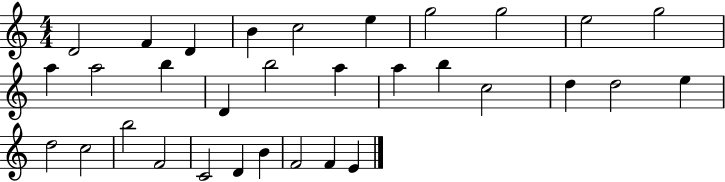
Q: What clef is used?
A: treble